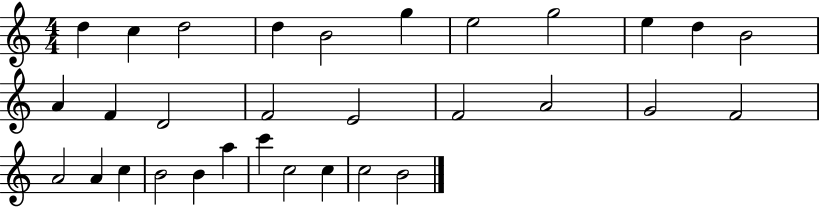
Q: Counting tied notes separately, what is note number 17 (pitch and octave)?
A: F4